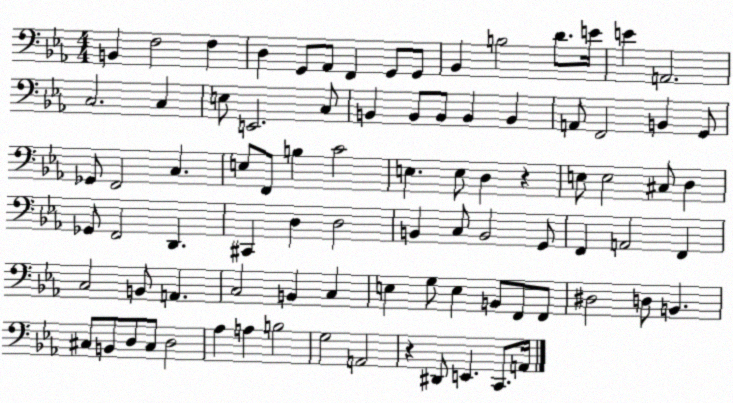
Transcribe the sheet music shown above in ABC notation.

X:1
T:
M:4/4
L:1/8
K:Eb clef=bass
=B,,2 F,4 F,2 | D,2 G,, A,, F,,2 G,, G,, | B,,2 =B,4 D3/2 =E/2 | =E2 =A,,6 |
C,6 C,2 | =E, =E,,6 C, | =B,,2 =B,, =B,, =B,,2 =B,,2 | =A,, F,,4 =B,,2 G,, |
_G,, F,,4 C,3 | =E, F,, =B,2 C4 | =E,3 =E, D,2 z2 | =E, =E,4 ^C, D,2 |
_G,, F,,4 D,,3 | ^C,,2 D,2 D,4 | =B,,2 C, =B,,4 G,, | F,,2 =A,,4 F,,2 |
C,4 =B,, =A,,3 | C,4 =B,,2 C,2 | =E,2 G, =E,2 =B,, F,, F,, | ^D,4 =D, =B,,3 |
^C, =B,, D, ^C, D,4 | A,2 =A,2 =B,4 | G,4 =A,,4 | z2 ^D,, =E,,3 C,,3/2 =A,,/2 |]